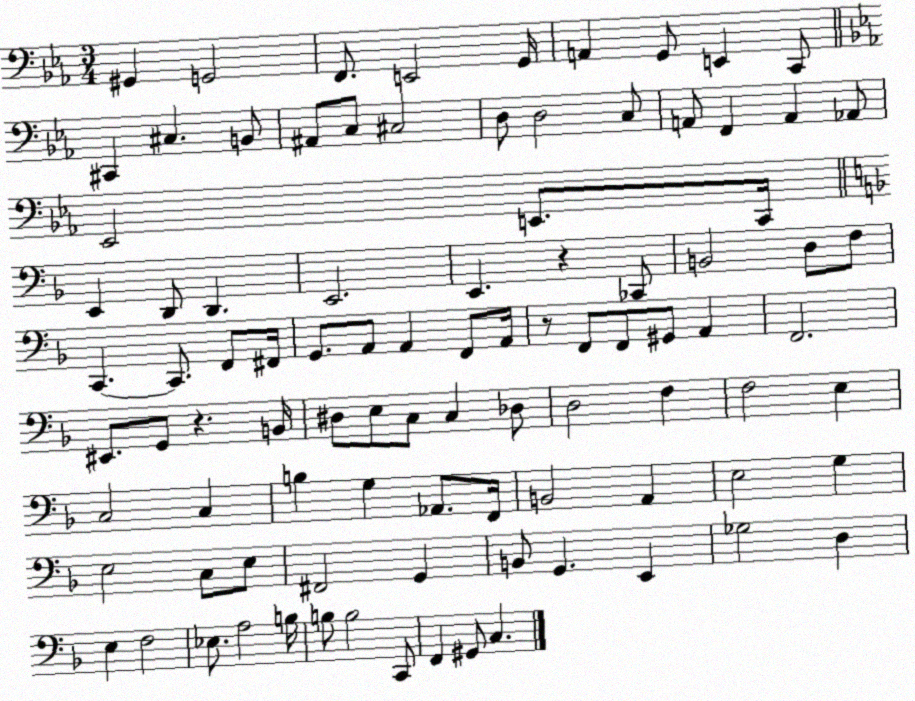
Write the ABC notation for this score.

X:1
T:
M:3/4
L:1/8
K:Eb clef=bass
^G,,2 =G,,4 | F,,3/2 =E,,4 G,,/2 | =A,,2 G,, =E,,2 C,, ||
K:Eb clef=bass
^C,,2 ^C,3 =B,, | ^A,, C, ^C,4 | D, D,4 C, | =A,, F,,2 =A,,2 _A,, |
E,,4 =E,,3/2 C,,/2 ||
K:F clef=bass
E,,2 D,, D,,3 | E,,6 | E,,3 z2 _C,, | =B,,4 D, F, |
C,,3- C,,3/2 F,, ^F,,/2 | G,,3/2 A,, A,,2 F,, A,,/2 | z F,, F,, ^G,, A,,2 | F,,6 |
^E,,3/2 G,, z3 =B,,/2 | ^D, E, C, C,2 _D, | D,4 F,2 | F,4 E,2 |
C,4 C,2 | =B,2 G,2 _A,,3/2 F,,/2 | =B,,4 A,,2 | E,4 G,2 |
E,4 C, E, | ^F,,4 G,,2 | =B,, G,,3 E,,2 | _G,4 D,2 |
E,2 F,4 | _E,3/2 A,4 =B,/2 | =B, =B,4 C,, | F,,2 ^G,, C,3 |]